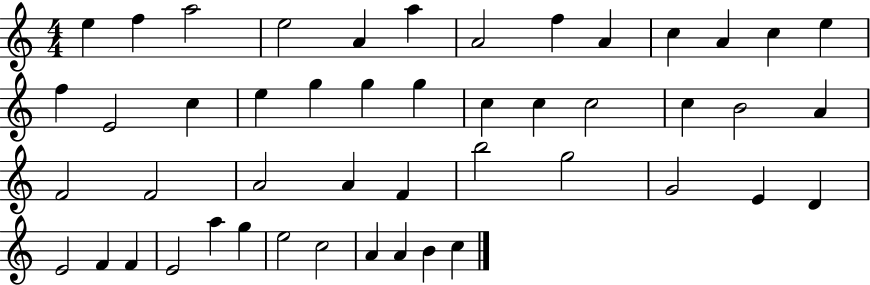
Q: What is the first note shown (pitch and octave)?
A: E5